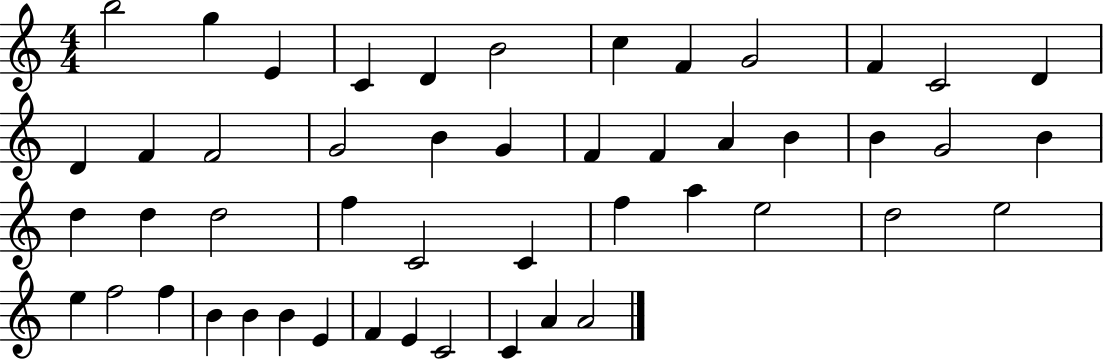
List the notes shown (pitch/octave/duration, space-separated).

B5/h G5/q E4/q C4/q D4/q B4/h C5/q F4/q G4/h F4/q C4/h D4/q D4/q F4/q F4/h G4/h B4/q G4/q F4/q F4/q A4/q B4/q B4/q G4/h B4/q D5/q D5/q D5/h F5/q C4/h C4/q F5/q A5/q E5/h D5/h E5/h E5/q F5/h F5/q B4/q B4/q B4/q E4/q F4/q E4/q C4/h C4/q A4/q A4/h